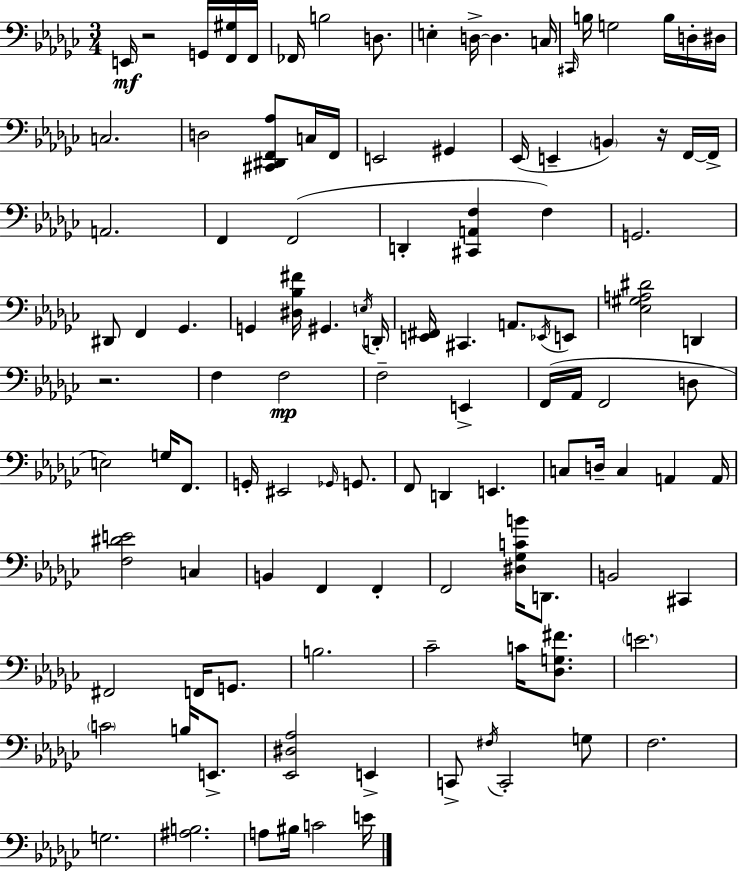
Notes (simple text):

E2/s R/h G2/s [F2,G#3]/s F2/s Fb2/s B3/h D3/e. E3/q D3/s D3/q. C3/s {C#2/s} B3/s G3/h B3/s D3/s D#3/s C3/h. D3/h [C#2,D#2,F2,Ab3]/e C3/s F2/s E2/h G#2/q Eb2/s E2/q B2/q R/s F2/s F2/s A2/h. F2/q F2/h D2/q [C#2,A2,F3]/q F3/q G2/h. D#2/e F2/q Gb2/q. G2/q [D#3,Bb3,F#4]/s G#2/q. {E3/s} D2/s [E2,F#2]/s C#2/q. A2/e. {Eb2/s} E2/e [Eb3,G#3,A3,D#4]/h D2/q R/h. F3/q F3/h F3/h E2/q F2/s Ab2/s F2/h D3/e E3/h G3/s F2/e. G2/s E#2/h {Gb2/s} G2/e. F2/e D2/q E2/q. C3/e D3/s C3/q A2/q A2/s [F3,D#4,E4]/h C3/q B2/q F2/q F2/q F2/h [D#3,Gb3,C4,B4]/s D2/e. B2/h C#2/q F#2/h F2/s G2/e. B3/h. Cb4/h C4/s [Db3,G3,F#4]/e. E4/h. C4/h B3/s E2/e. [Eb2,D#3,Ab3]/h E2/q C2/e {F#3/s} C2/h G3/e F3/h. G3/h. [A#3,B3]/h. A3/e B#3/s C4/h E4/s